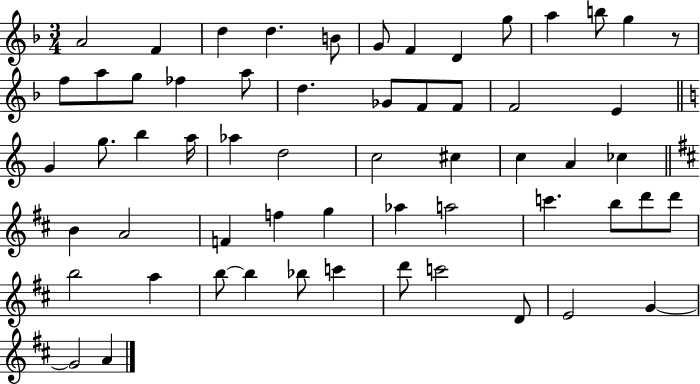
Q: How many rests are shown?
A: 1